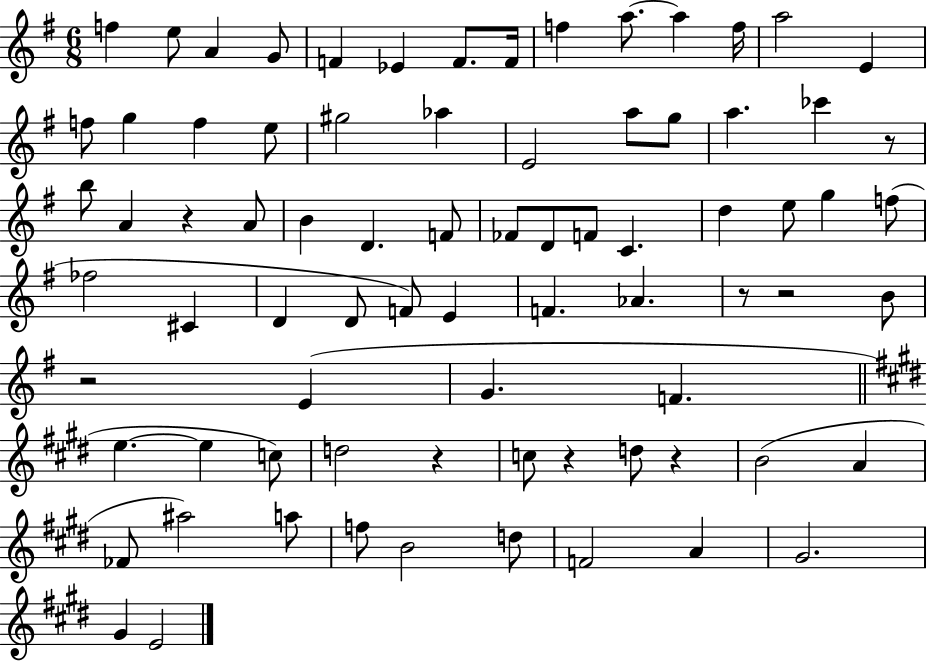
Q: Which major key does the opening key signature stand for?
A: G major